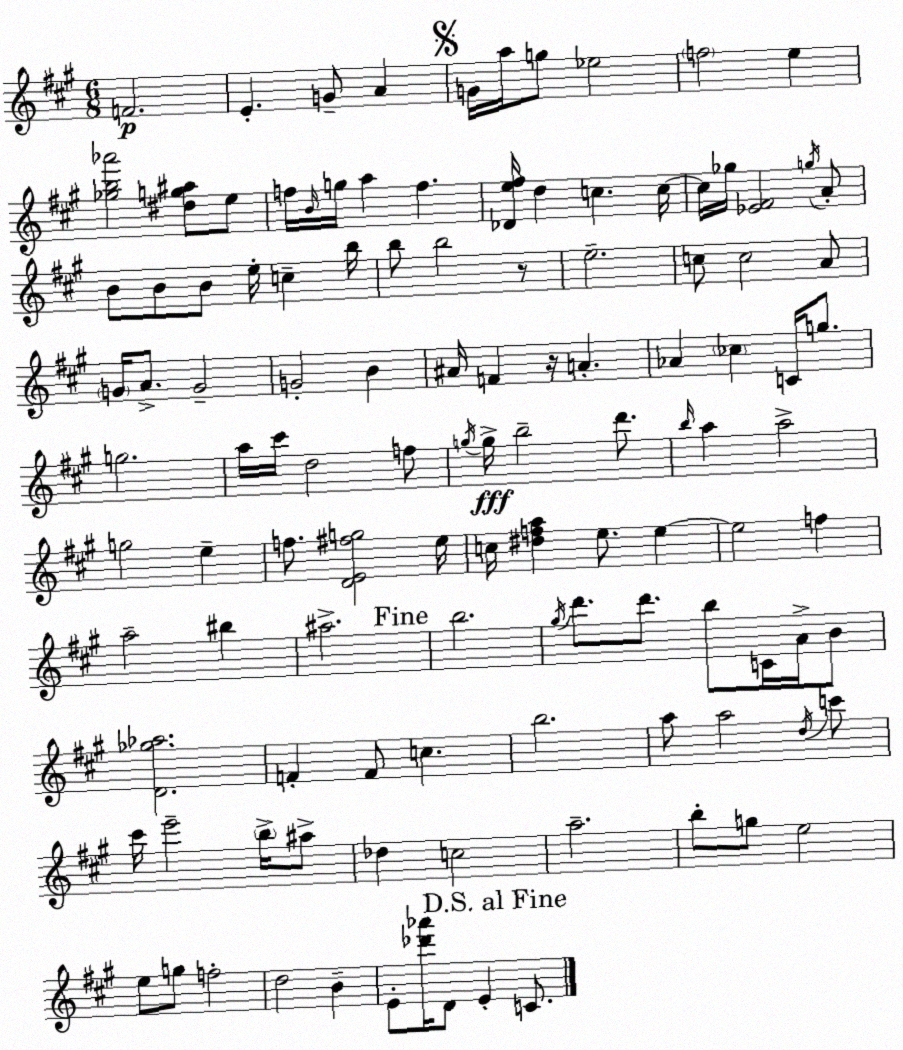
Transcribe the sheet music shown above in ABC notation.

X:1
T:
M:6/8
L:1/8
K:A
!p!=F6 | .E3 !tenuto!=G A2 !segno!| =G/2 a/2 =g _e4 | =f4 e2 |
[_gb_a']4 [^d=g^a] e | =f/2 {B/2} =g/2 a2 =f3 | [_Def]/2 =d2 =c3 =c/2- | =c/2 _g/2 [_EF]4 {/=g/2} .A |
B B B .e/2 !tenuto!=c2 b/2 | b b4 z | !tenuto!e6 | =c =c4 A |
=G/2 !accent!A3/2 !tenuto!=G4 | .=G4 B2 | ^A/2 =F2 z/2 .=A3 | _A2 _c2 =C/2 =g3/2 |
=g6 | a/2 c'/2 d4 =f | {/=g/2} !fff!!accent!=g/2 !tenuto!b4 d'3/2 | {b/2} a2 !accent!a4 |
=g4 !tenuto!e2 | =f3/2 [DE^f=g]4 e/2 | =c/2 [^d=fa]2 e3/2 e2- | e4 =f2 |
!tenuto!a4 ^b2 | !accent!^a6 "^Fine"| b6 | {/g/2} d'3/2 d'3/2 b =C/2 !accent!A/2 B |
[D_g_a]6 | .=F2 =F =c3 | b6 | a a4 {/d/2} =c' |
c'/2 !tenuto!e'4 !accent!b/2 !accent!^a | _d2 =c4 | !tenuto!a6 | .b =g e4 |
e =g .=f4 | d4 !tenuto!B2 | .E [_d'_a']/2 =D .E2 =C3/2 "^D.S. al Fine"|]